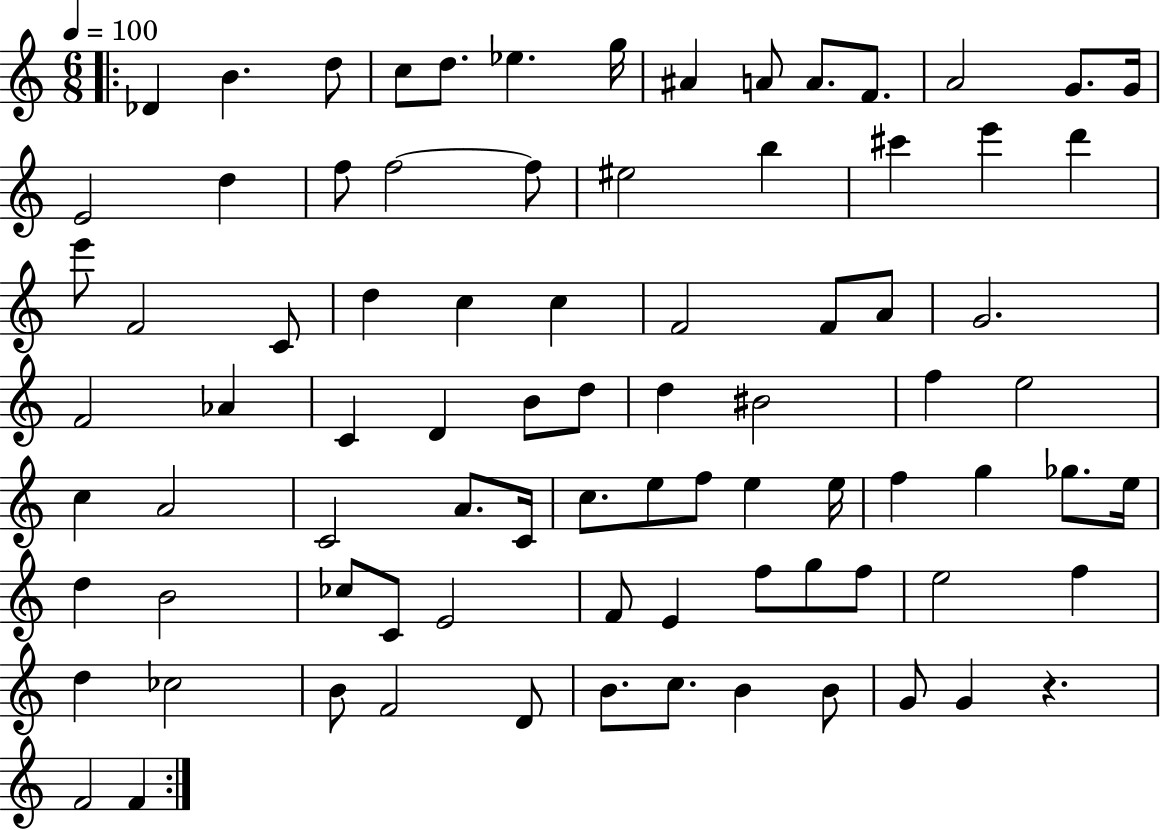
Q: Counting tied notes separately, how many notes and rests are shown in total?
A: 84